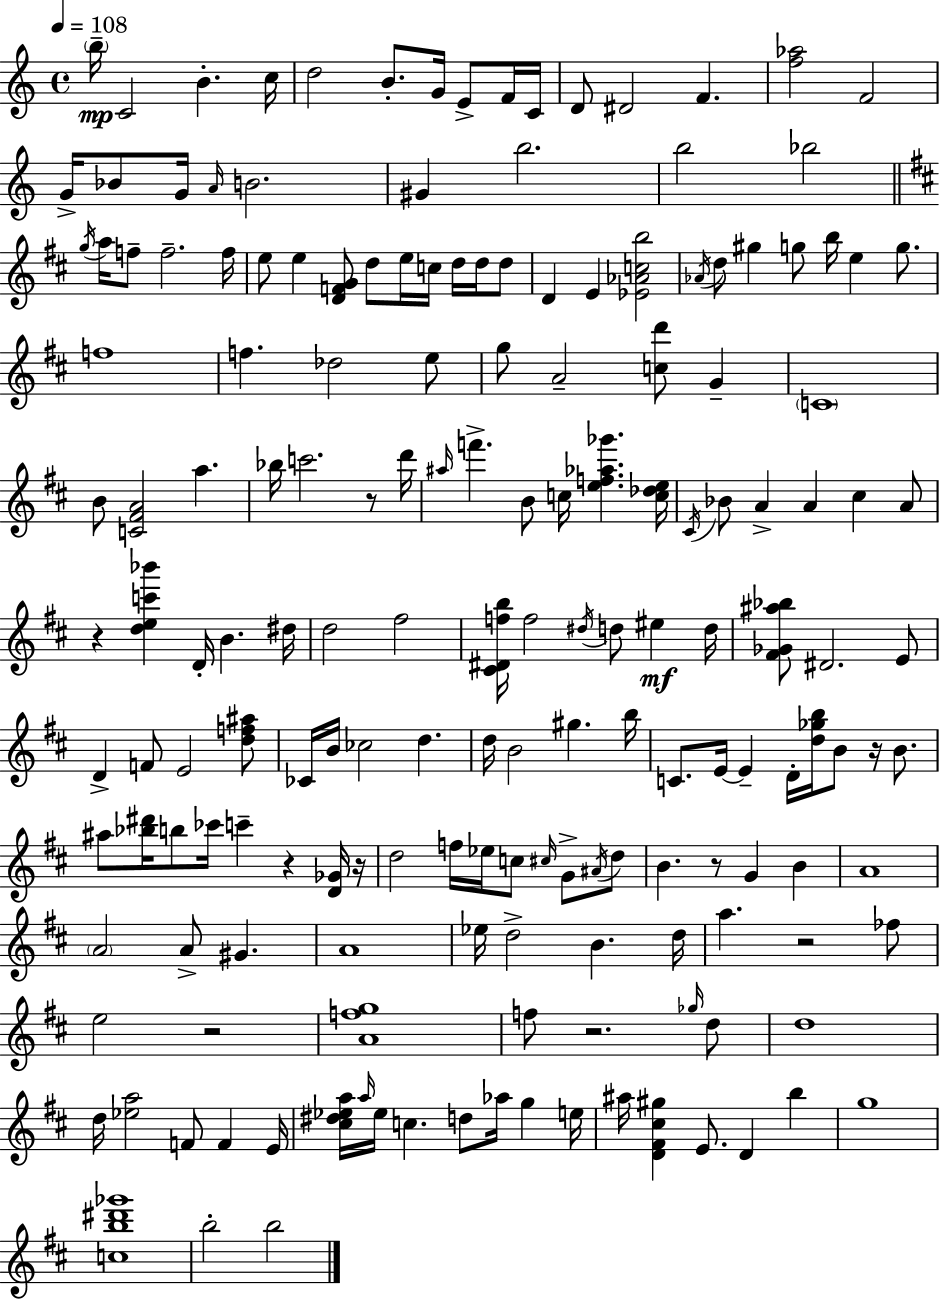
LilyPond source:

{
  \clef treble
  \time 4/4
  \defaultTimeSignature
  \key c \major
  \tempo 4 = 108
  \parenthesize b''16--\mp c'2 b'4.-. c''16 | d''2 b'8.-. g'16 e'8-> f'16 c'16 | d'8 dis'2 f'4. | <f'' aes''>2 f'2 | \break g'16-> bes'8 g'16 \grace { a'16 } b'2. | gis'4 b''2. | b''2 bes''2 | \bar "||" \break \key d \major \acciaccatura { g''16 } a''16 f''8-- f''2.-- f''16 | e''8 e''4 <d' f' g'>8 d''8 e''16 c''16 d''16 d''16 d''8 | d'4 e'4 <ees' aes' c'' b''>2 | \acciaccatura { aes'16 } d''8 gis''4 g''8 b''16 e''4 g''8. | \break f''1 | f''4. des''2 e''8 | g''8 a'2-- <c'' d'''>8 g'4-- | \parenthesize c'1 | \break b'8 <c' fis' a'>2 a''4. | bes''16 c'''2. r8 d'''16 | \grace { ais''16 } f'''4.-> b'8 c''16 <e'' f'' aes'' ges'''>4. <c'' des'' e''>16 | \acciaccatura { cis'16 } bes'8 a'4-> a'4 cis''4 a'8 | \break r4 <d'' e'' c''' bes'''>4 d'16-. b'4. dis''16 | d''2 fis''2 | <cis' dis' f'' b''>16 f''2 \acciaccatura { dis''16 } d''8 eis''4\mf d''16 | <fis' ges' ais'' bes''>8 dis'2. e'8 | \break d'4-> f'8 e'2 <d'' f'' ais''>8 | ces'16 b'16 ces''2 d''4. | d''16 b'2 gis''4. b''16 | c'8. e'16~ e'4-- d'16-. <d'' ges'' b''>16 b'8 r16 b'8. | \break ais''8 <bes'' dis'''>16 b''8 ces'''16 c'''4-- r4 <d' ges'>16 r16 | d''2 f''16 ees''16 c''8 \grace { cis''16 } g'8-> \acciaccatura { ais'16 } d''8 | b'4. r8 g'4 b'4 | a'1 | \break \parenthesize a'2 a'8-> gis'4. | a'1 | ees''16 d''2-> b'4. d''16 | a''4. r2 fes''8 | \break e''2 r2 | <a' f'' g''>1 | f''8 r2. \grace { ges''16 } d''8 | d''1 | \break d''16 <ees'' a''>2 f'8 f'4 e'16 | <cis'' dis'' ees'' a''>16 \grace { a''16 } ees''16 c''4. d''8 aes''16 g''4 e''16 | ais''16 <d' fis' cis'' gis''>4 e'8. d'4 b''4 | g''1 | \break <c'' b'' dis''' ges'''>1 | b''2-. b''2 | \bar "|."
}